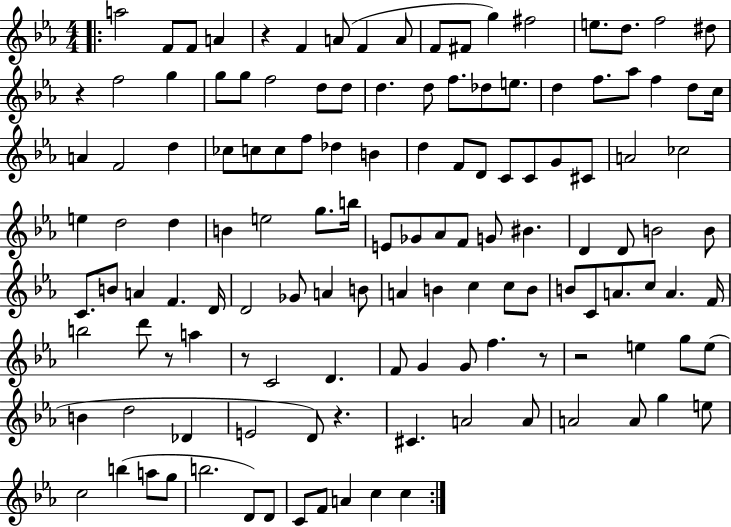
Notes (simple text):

A5/h F4/e F4/e A4/q R/q F4/q A4/e F4/q A4/e F4/e F#4/e G5/q F#5/h E5/e. D5/e. F5/h D#5/e R/q F5/h G5/q G5/e G5/e F5/h D5/e D5/e D5/q. D5/e F5/e. Db5/e E5/e. D5/q F5/e. Ab5/e F5/q D5/e C5/s A4/q F4/h D5/q Cb5/e C5/e C5/e F5/e Db5/q B4/q D5/q F4/e D4/e C4/e C4/e G4/e C#4/e A4/h Cb5/h E5/q D5/h D5/q B4/q E5/h G5/e. B5/s E4/e Gb4/e Ab4/e F4/e G4/e B#4/q. D4/q D4/e B4/h B4/e C4/e. B4/e A4/q F4/q. D4/s D4/h Gb4/e A4/q B4/e A4/q B4/q C5/q C5/e B4/e B4/e C4/e A4/e. C5/e A4/q. F4/s B5/h D6/e R/e A5/q R/e C4/h D4/q. F4/e G4/q G4/e F5/q. R/e R/h E5/q G5/e E5/e B4/q D5/h Db4/q E4/h D4/e R/q. C#4/q. A4/h A4/e A4/h A4/e G5/q E5/e C5/h B5/q A5/e G5/e B5/h. D4/e D4/e C4/e F4/e A4/q C5/q C5/q